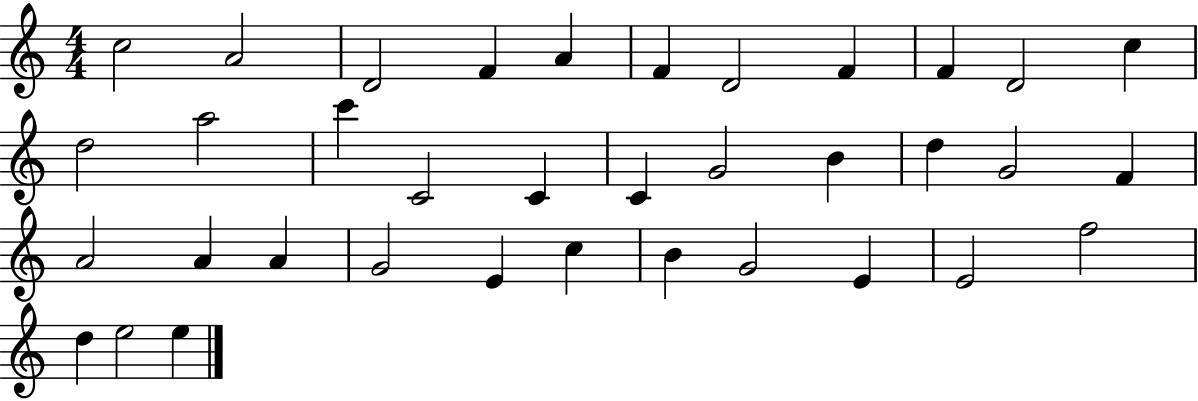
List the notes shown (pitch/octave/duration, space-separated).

C5/h A4/h D4/h F4/q A4/q F4/q D4/h F4/q F4/q D4/h C5/q D5/h A5/h C6/q C4/h C4/q C4/q G4/h B4/q D5/q G4/h F4/q A4/h A4/q A4/q G4/h E4/q C5/q B4/q G4/h E4/q E4/h F5/h D5/q E5/h E5/q